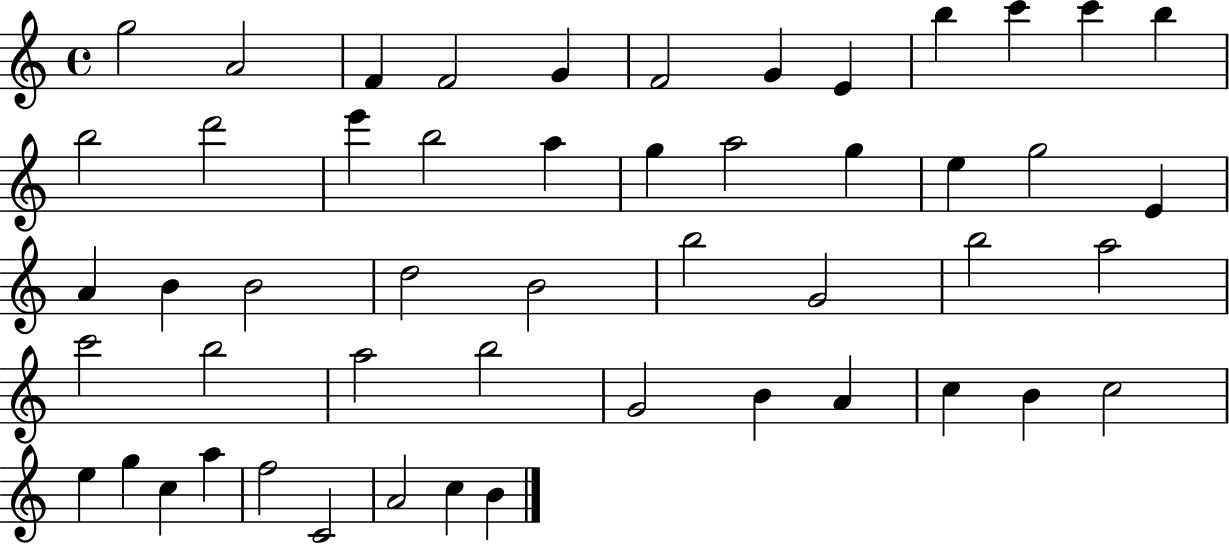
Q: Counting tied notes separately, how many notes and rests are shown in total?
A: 51